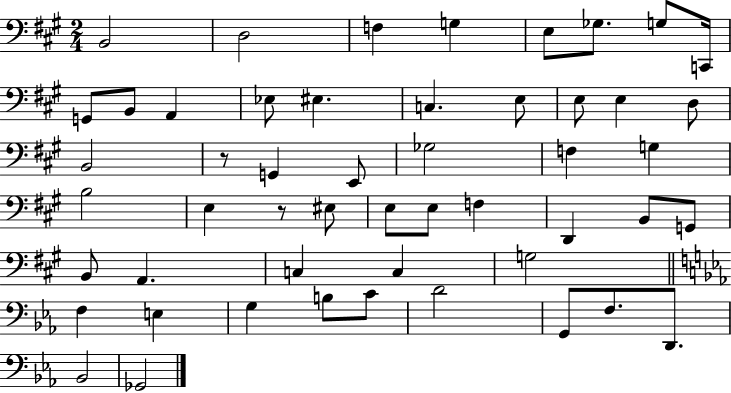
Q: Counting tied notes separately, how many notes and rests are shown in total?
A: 51